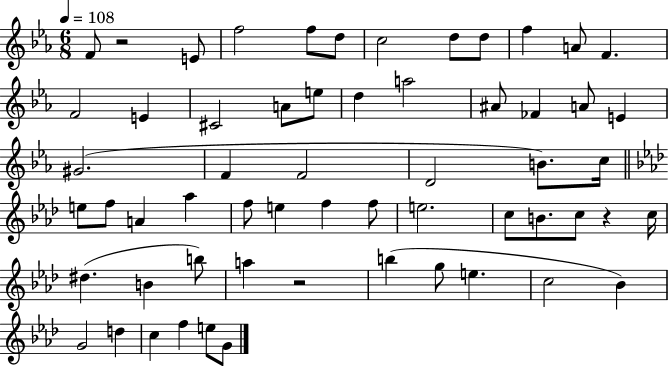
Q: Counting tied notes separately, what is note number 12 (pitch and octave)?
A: F4